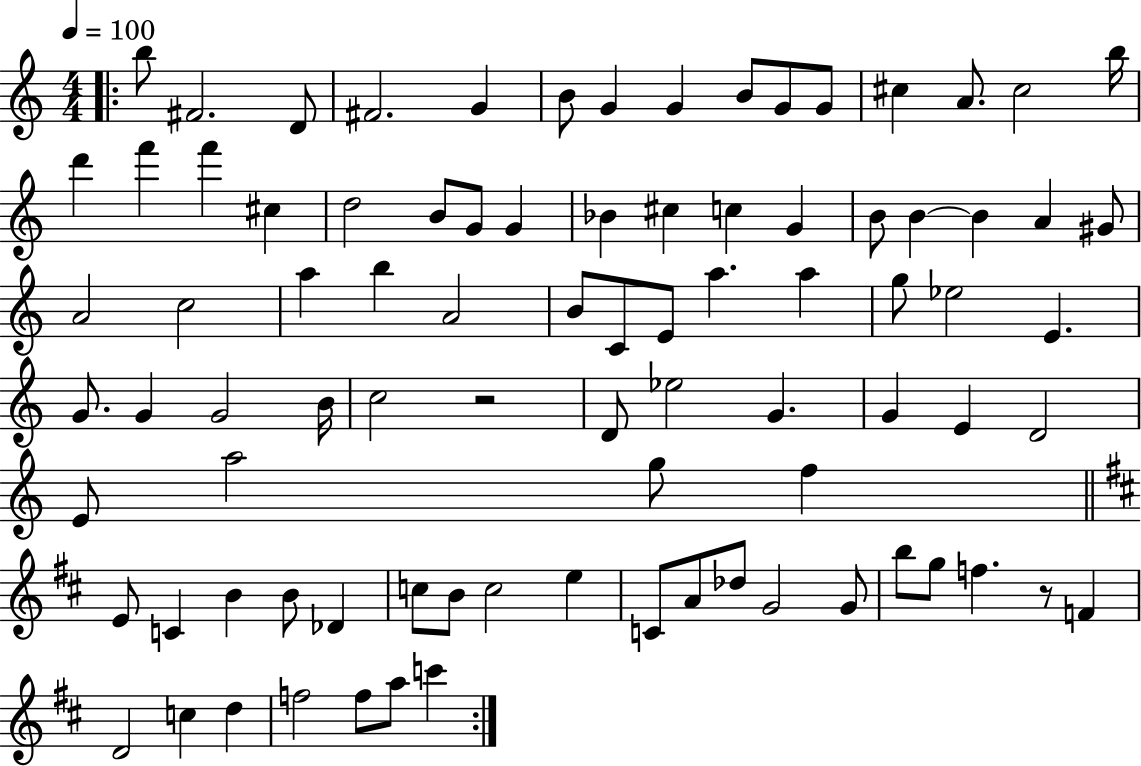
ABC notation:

X:1
T:
M:4/4
L:1/8
Q:1/4=100
K:C
|: b ^F6 D | ^F6 G2 | B G2 G2 B G G | ^c2 A3/2 ^c4 b/2 |
d'2 f'2 f'2 ^c2 | d4 B G G2 | _B2 ^c2 =c2 G2 | B B2- B2 A2 ^G |
A4 c4 | a2 b2 A4 | B C E a3 a2 | g _e4 =E3 |
G3/2 G2 G4 B/2 | c4 z4 | D _e4 G3 | G2 E2 D4 |
E a4 g f2 ||
K:Bm
E =C2 B2 B _D2 | =c B =c4 e2 | =C A _d G4 G | b g =f3 z =F2 |
D4 =c2 d2 | =f4 =f a =c'2 :|